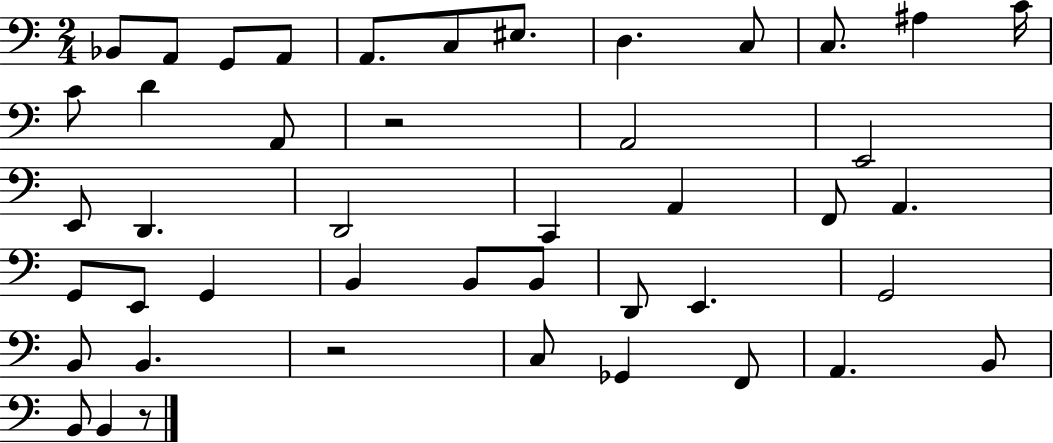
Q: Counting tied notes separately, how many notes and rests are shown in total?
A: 45